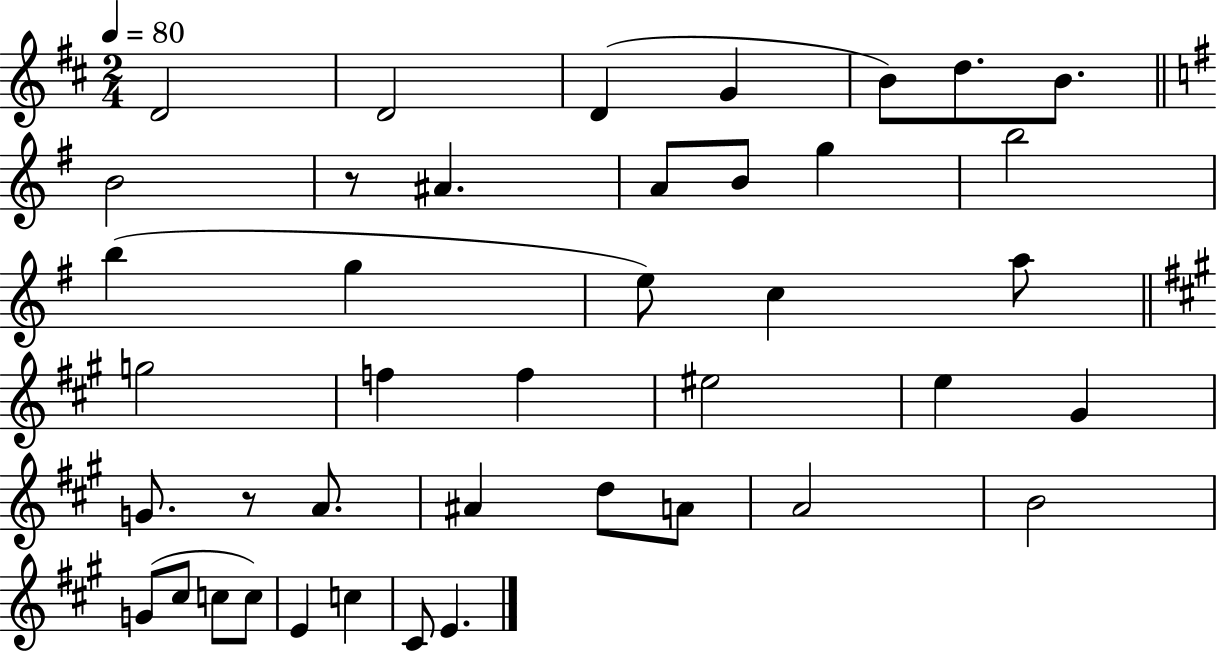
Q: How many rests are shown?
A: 2